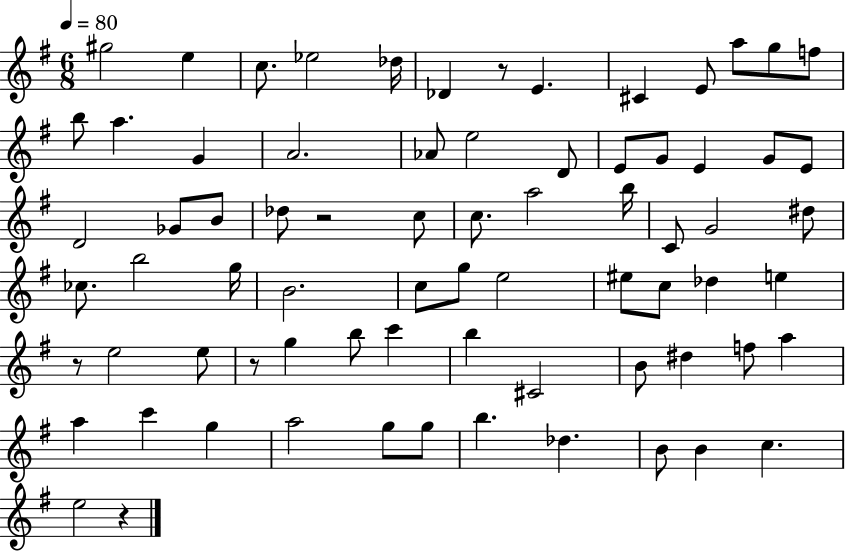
G#5/h E5/q C5/e. Eb5/h Db5/s Db4/q R/e E4/q. C#4/q E4/e A5/e G5/e F5/e B5/e A5/q. G4/q A4/h. Ab4/e E5/h D4/e E4/e G4/e E4/q G4/e E4/e D4/h Gb4/e B4/e Db5/e R/h C5/e C5/e. A5/h B5/s C4/e G4/h D#5/e Cb5/e. B5/h G5/s B4/h. C5/e G5/e E5/h E#5/e C5/e Db5/q E5/q R/e E5/h E5/e R/e G5/q B5/e C6/q B5/q C#4/h B4/e D#5/q F5/e A5/q A5/q C6/q G5/q A5/h G5/e G5/e B5/q. Db5/q. B4/e B4/q C5/q. E5/h R/q